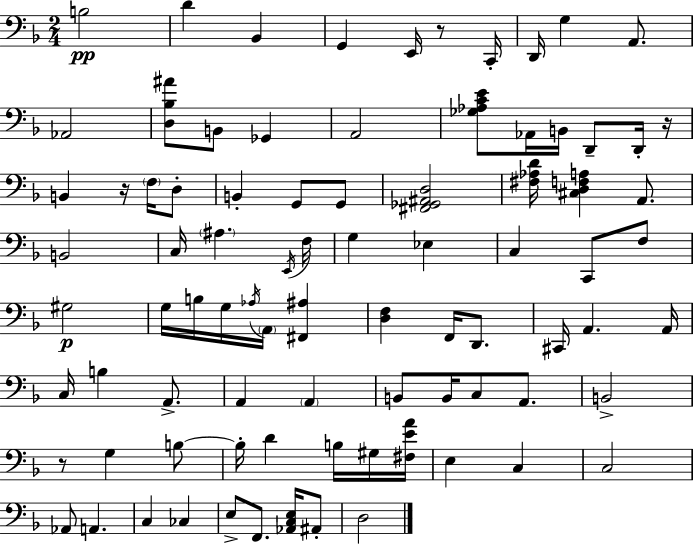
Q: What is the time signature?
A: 2/4